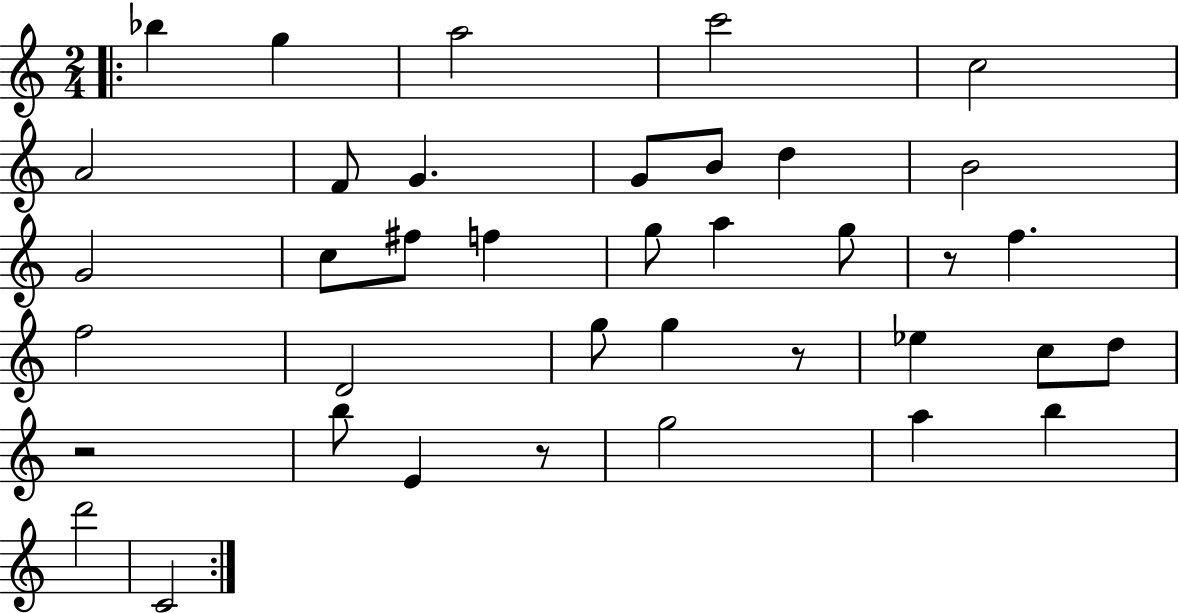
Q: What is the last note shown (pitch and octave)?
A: C4